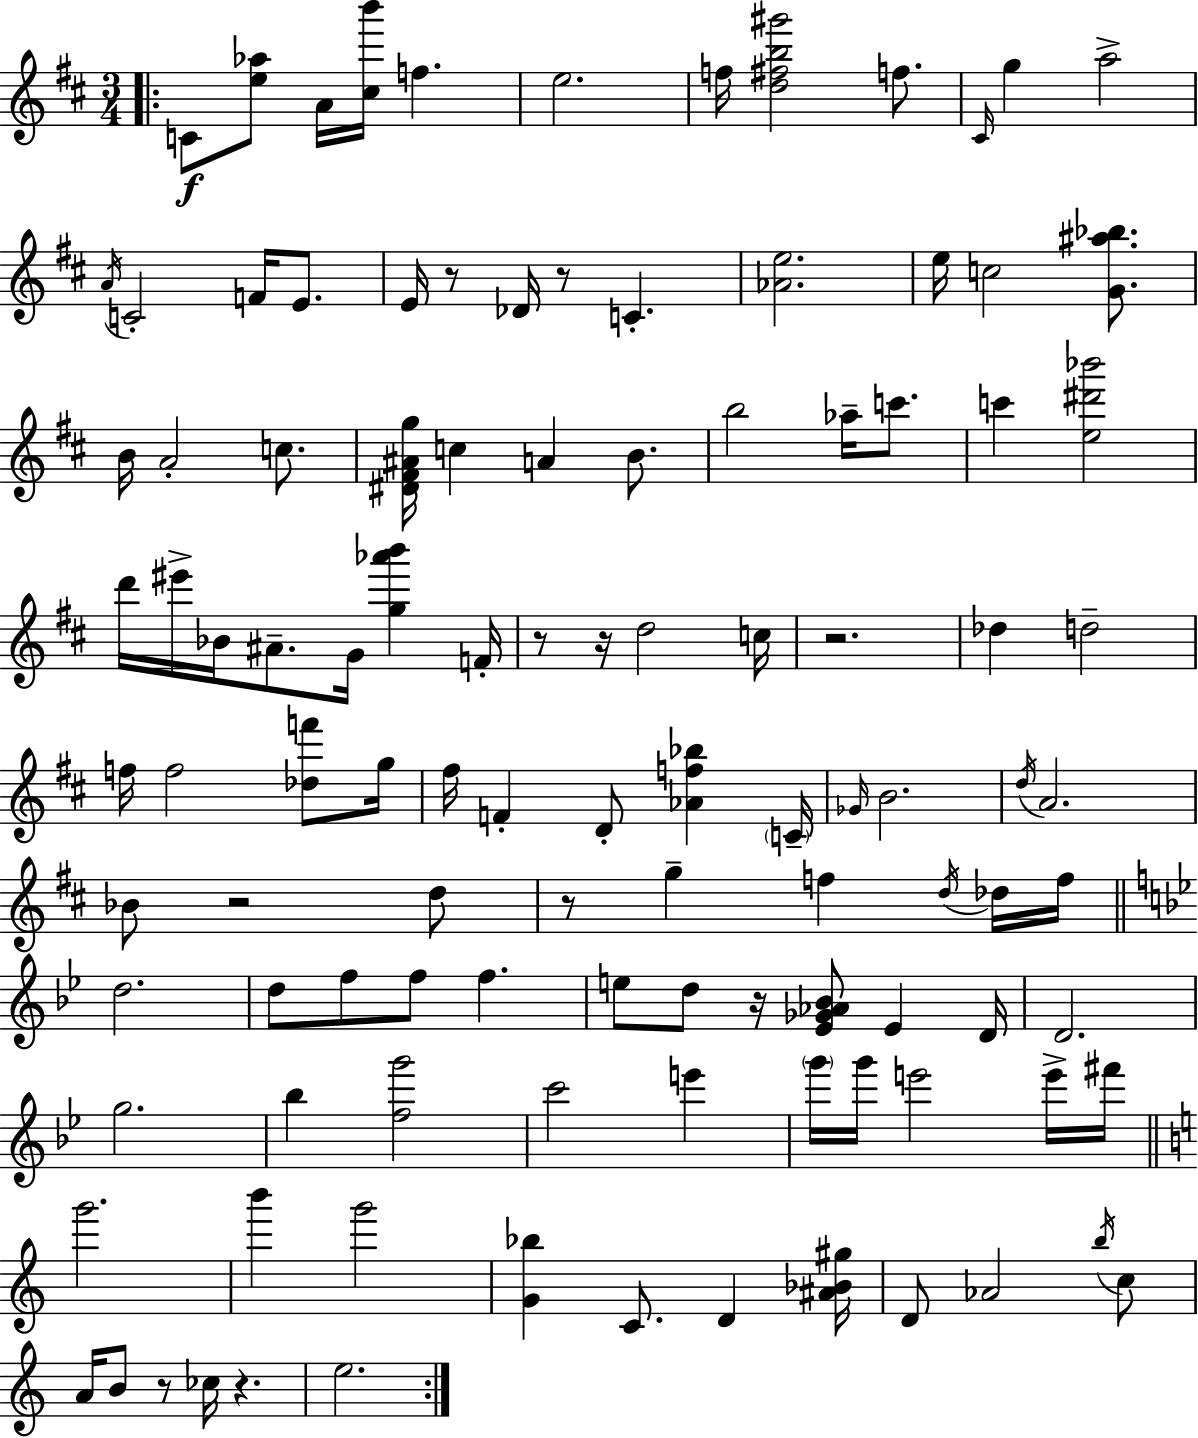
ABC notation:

X:1
T:
M:3/4
L:1/8
K:D
|: !f!=C [e_a] =A/2 [^cb']/2 =f3 | e6 | =f/2 [d^fb^g']4 =f3/2 | {C/2} g2 !accent!a4 |
{/A/2} .=C4 =F/2 E3/2 | E/2 z _D/2 z .=C3 | [_Ae]6 | e/2 =c4 [G^a_b]3/2 |
B/2 .A4 =c3/2 | [^DF^Ag]/2 =c2 =A2 B3/2 | b4 !tenuto!_a/2 =c'3/2 | =c'2 [e^d'_b']4 |
d'/2 !accent!^e'/2 _B/2 !tenuto!^A3/2 G/2 [g_a'=b']2 .=F/2 | z z/2 d4 =c/2 | z6 | _d2 !tenuto!=d4 |
=f/2 =f4 [_d=f'] g/2 | f/2 .=F2 .D [_A=f_b]2 !tenuto!=C/2 | {_G/2} B6 | {/d/2} A6 |
_B z4 d | z !tenuto!g2 =f2 {/d/2} _d/2 =f/2 ||
K:Gm
d6 | d f f f3 | =e d z/2 [_E_G_AB] _E2 D/2 | D6 |
g6 | b2 [fg']4 | c'4 =e'2 | g'/2 g'/2 =e'4 !accent!=e'/2 ^f'/2 ||
K:C
g'6 | b'2 g'4 | [G_b]2 C3/2 D2 [^A_B^g]/2 | D _A4 {/b/2} c |
A/2 B z _c/2 z3 | e6 :|